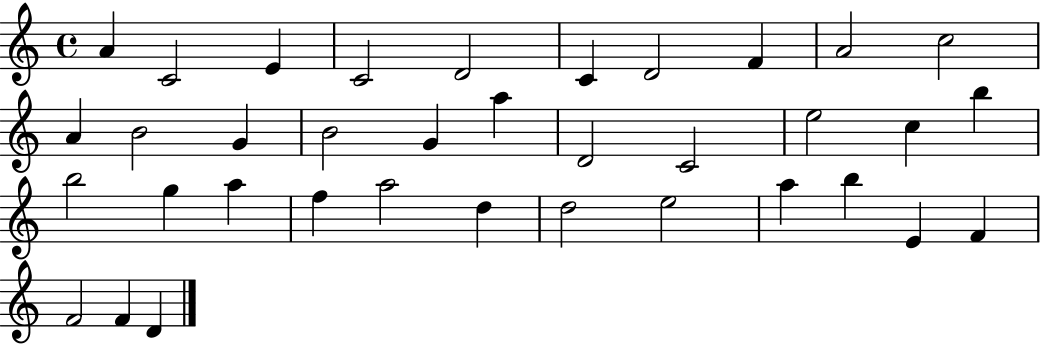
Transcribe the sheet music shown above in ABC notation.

X:1
T:
M:C
L:1/8
K:C
A2 C4 E2 | C4 D4 | C2 D4 F2 | A4 c4 |
A2 B4 G2 | B4 G2 a2 | D4 C4 | e4 c2 b2 |
b4 g2 a2 | f2 a4 d2 | d4 e4 | a2 b2 E2 F2 |
F4 F2 D2 |]